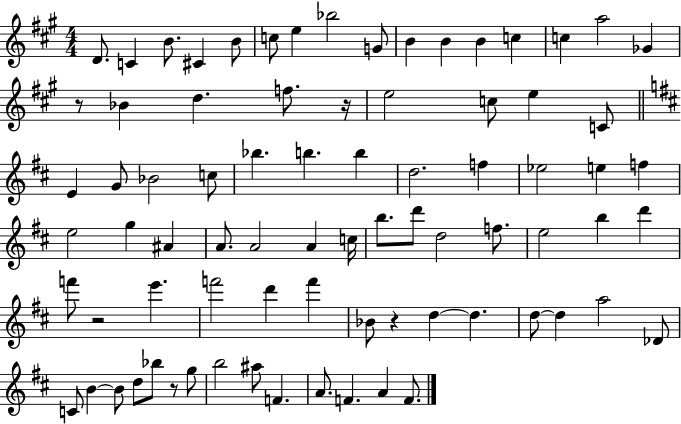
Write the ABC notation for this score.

X:1
T:
M:4/4
L:1/8
K:A
D3/2 =C2 B3/2 ^C2 B | =c e2 _b4 =G | B2 B2 B2 =c2 | =c2 a4 _G2 |
z _B2 d3 =f3/2 z/2 | e4 =c e2 =C ||
K:D
E2 G _B4 =c | _b3 =b3 =b2 | d6 =f2 | _e4 =e2 =f2 |
e4 g2 ^A2 | A3/2 A4 A2 =c/2 | b3/2 d' d4 =f3/2 | e4 b2 d'2 |
=f' z4 e'3 | =f'4 d'2 =f'2 | _B z2 d2- d3 | d- d2 a4 _D |
=C B2- B d _b z g | b4 ^a =F3 | A3/2 =F3 A2 =F3/2 |]